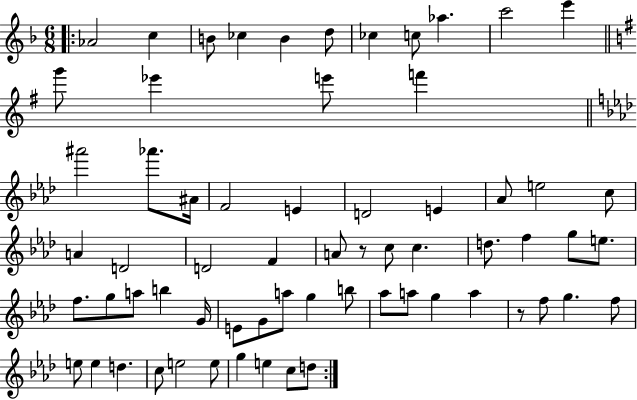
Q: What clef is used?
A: treble